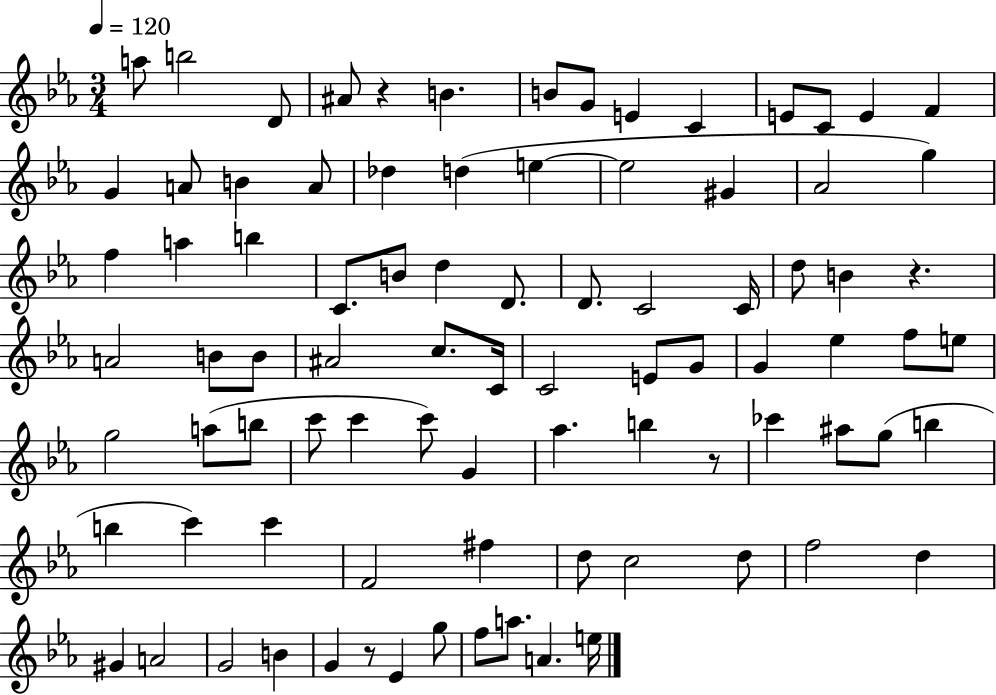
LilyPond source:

{
  \clef treble
  \numericTimeSignature
  \time 3/4
  \key ees \major
  \tempo 4 = 120
  a''8 b''2 d'8 | ais'8 r4 b'4. | b'8 g'8 e'4 c'4 | e'8 c'8 e'4 f'4 | \break g'4 a'8 b'4 a'8 | des''4 d''4( e''4~ | e''2 gis'4 | aes'2 g''4) | \break f''4 a''4 b''4 | c'8. b'8 d''4 d'8. | d'8. c'2 c'16 | d''8 b'4 r4. | \break a'2 b'8 b'8 | ais'2 c''8. c'16 | c'2 e'8 g'8 | g'4 ees''4 f''8 e''8 | \break g''2 a''8( b''8 | c'''8 c'''4 c'''8) g'4 | aes''4. b''4 r8 | ces'''4 ais''8 g''8( b''4 | \break b''4 c'''4) c'''4 | f'2 fis''4 | d''8 c''2 d''8 | f''2 d''4 | \break gis'4 a'2 | g'2 b'4 | g'4 r8 ees'4 g''8 | f''8 a''8. a'4. e''16 | \break \bar "|."
}